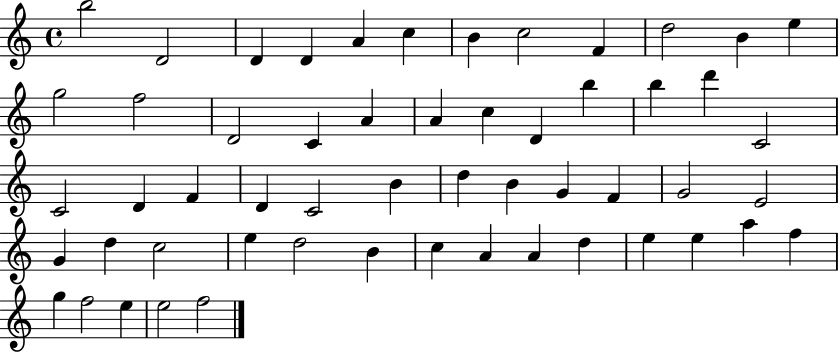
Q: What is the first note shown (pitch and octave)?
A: B5